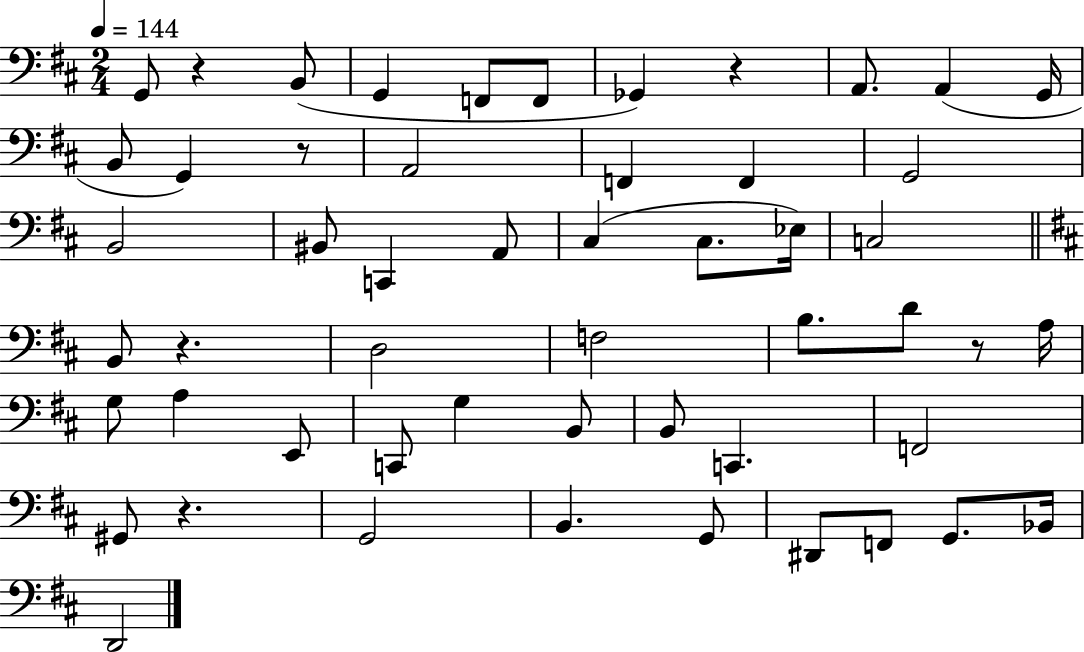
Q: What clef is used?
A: bass